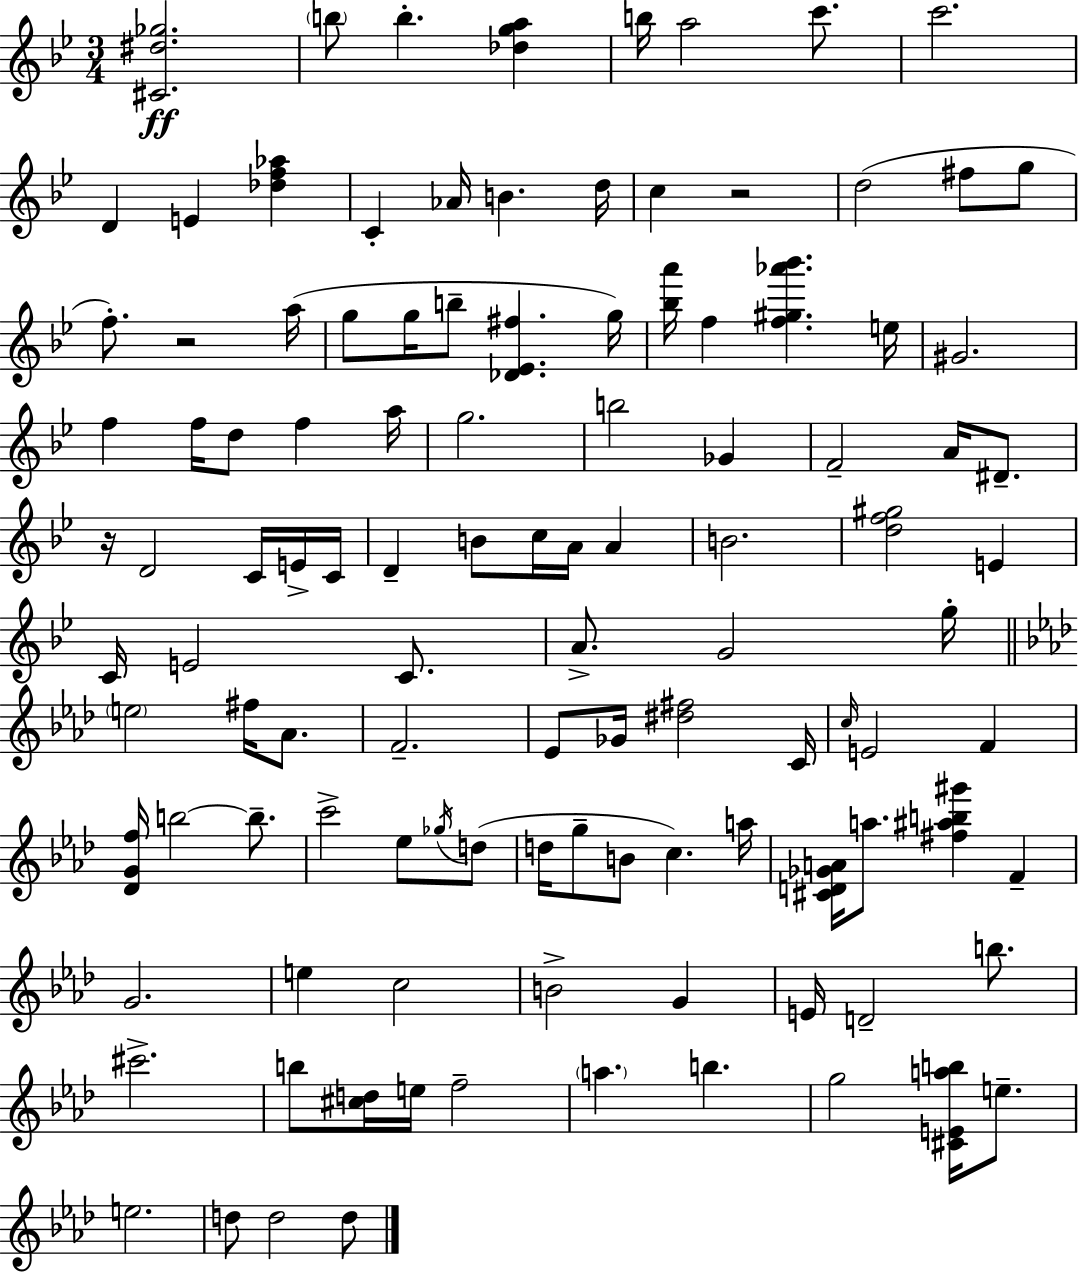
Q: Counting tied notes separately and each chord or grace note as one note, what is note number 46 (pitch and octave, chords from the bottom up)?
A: C4